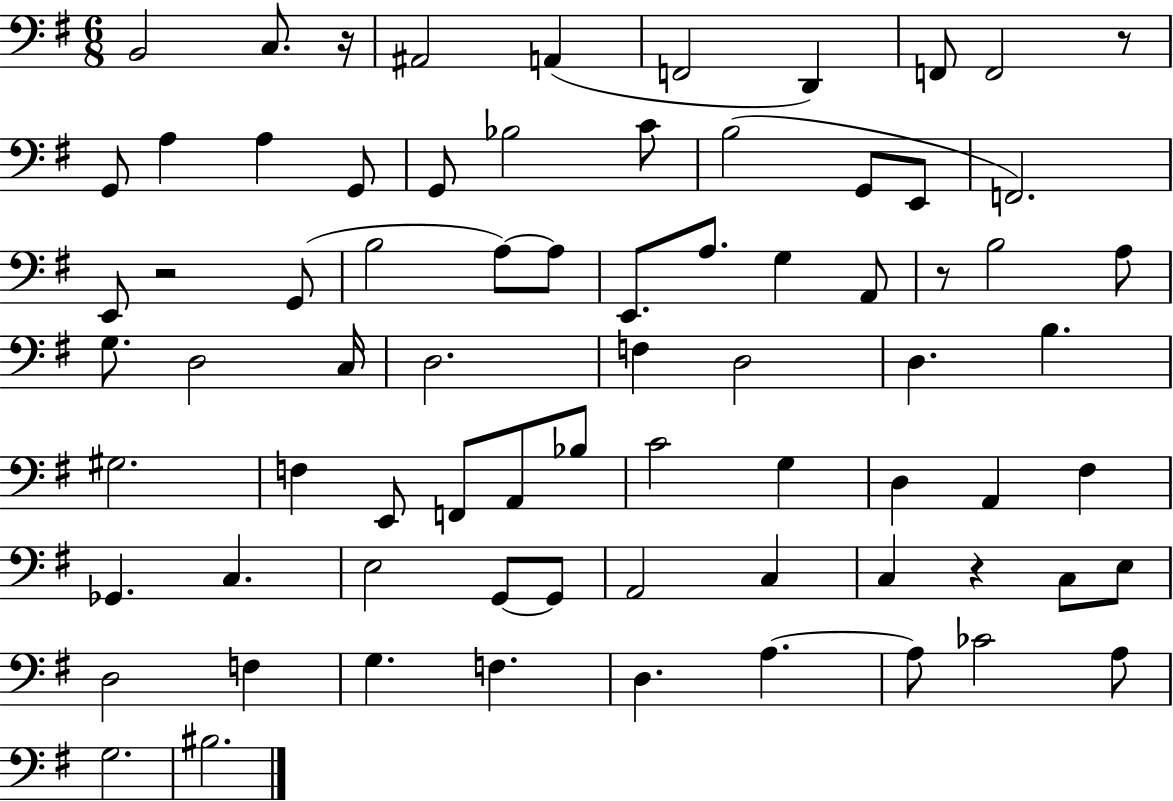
{
  \clef bass
  \numericTimeSignature
  \time 6/8
  \key g \major
  b,2 c8. r16 | ais,2 a,4( | f,2 d,4) | f,8 f,2 r8 | \break g,8 a4 a4 g,8 | g,8 bes2 c'8 | b2( g,8 e,8 | f,2.) | \break e,8 r2 g,8( | b2 a8~) a8 | e,8. a8. g4 a,8 | r8 b2 a8 | \break g8. d2 c16 | d2. | f4 d2 | d4. b4. | \break gis2. | f4 e,8 f,8 a,8 bes8 | c'2 g4 | d4 a,4 fis4 | \break ges,4. c4. | e2 g,8~ g,8 | a,2 c4 | c4 r4 c8 e8 | \break d2 f4 | g4. f4. | d4. a4.~ | a8 ces'2 a8 | \break g2. | bis2. | \bar "|."
}